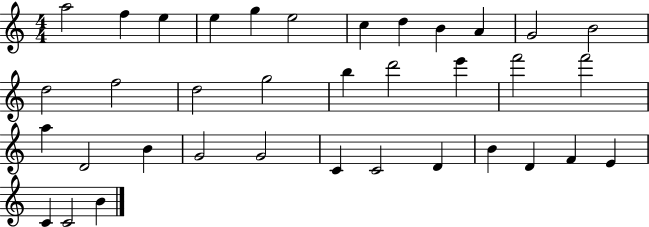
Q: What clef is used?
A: treble